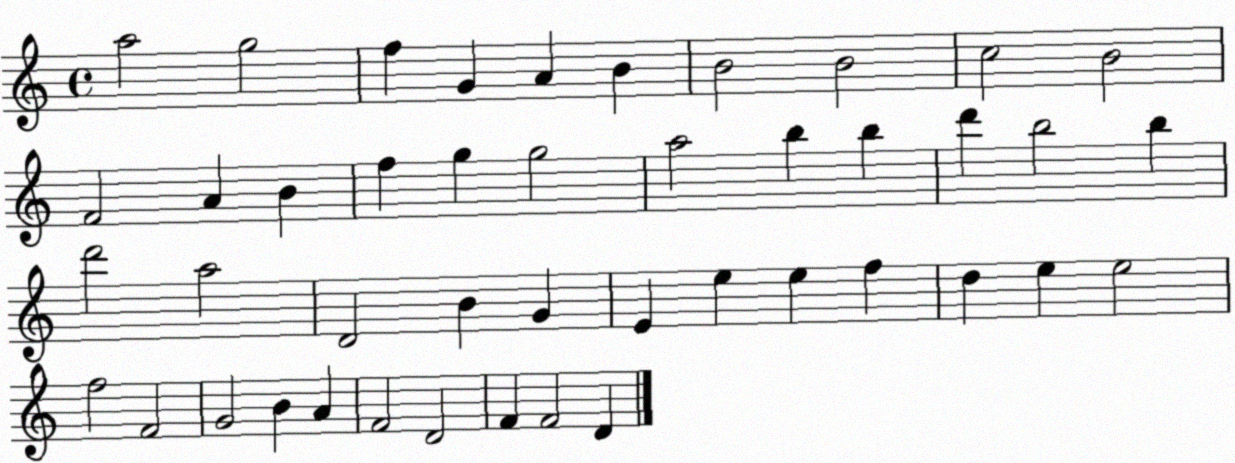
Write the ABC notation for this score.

X:1
T:
M:C
L:1/8
K:C
a4 g4 | f2 G2 A2 B2 | B4 B4 | c4 B4 |
F4 A2 B2 | f2 g2 g4 | a4 b2 b2 | d'2 b4 b2 |
d'4 a4 | D4 B2 G2 | E2 e2 e2 f2 | d2 e2 e4 |
f4 F4 | G4 B2 A2 | F4 D4 | F2 F4 D2 |]